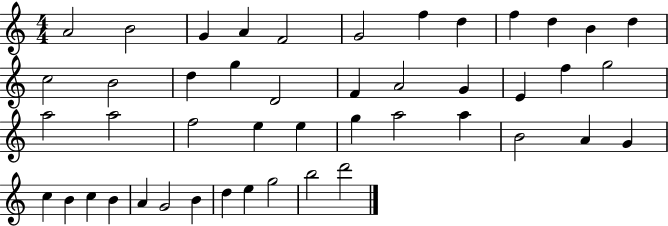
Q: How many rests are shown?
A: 0